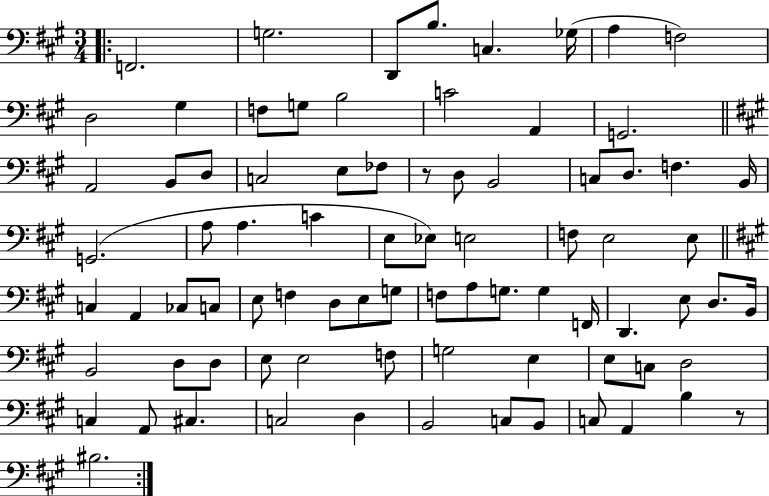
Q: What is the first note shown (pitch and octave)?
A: F2